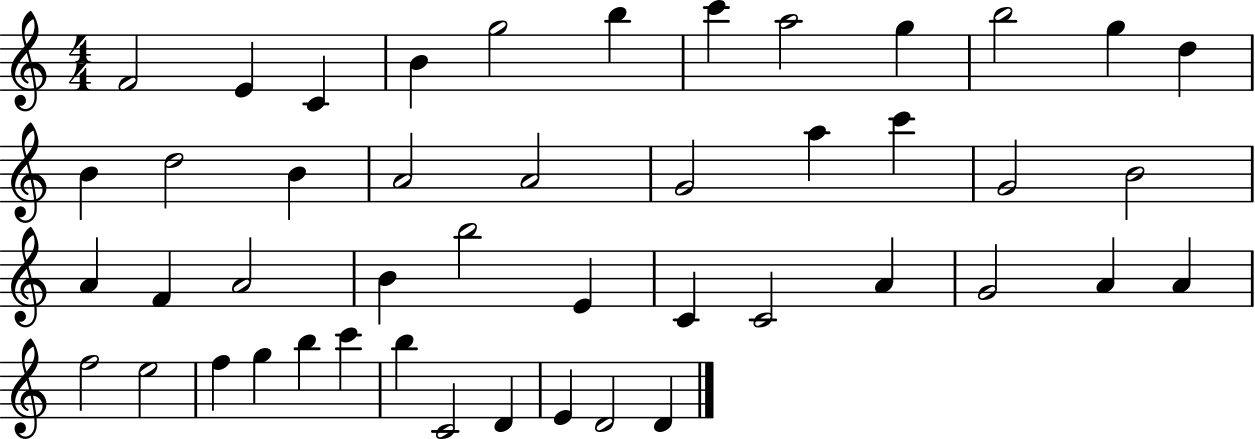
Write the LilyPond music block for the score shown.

{
  \clef treble
  \numericTimeSignature
  \time 4/4
  \key c \major
  f'2 e'4 c'4 | b'4 g''2 b''4 | c'''4 a''2 g''4 | b''2 g''4 d''4 | \break b'4 d''2 b'4 | a'2 a'2 | g'2 a''4 c'''4 | g'2 b'2 | \break a'4 f'4 a'2 | b'4 b''2 e'4 | c'4 c'2 a'4 | g'2 a'4 a'4 | \break f''2 e''2 | f''4 g''4 b''4 c'''4 | b''4 c'2 d'4 | e'4 d'2 d'4 | \break \bar "|."
}